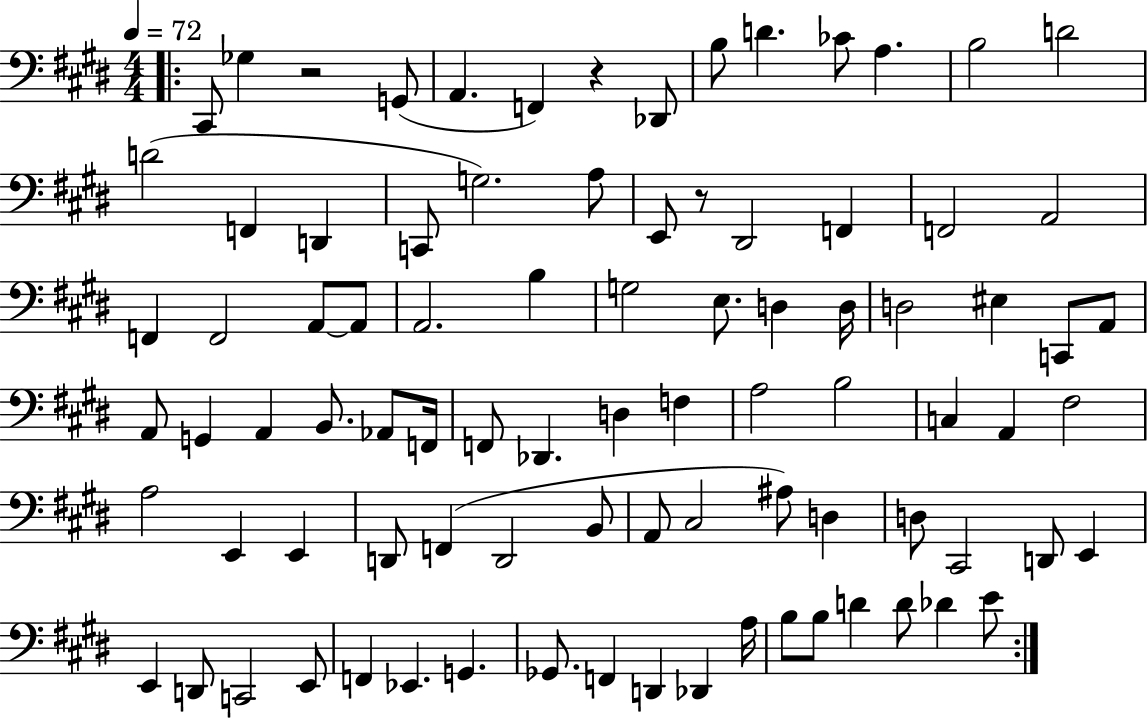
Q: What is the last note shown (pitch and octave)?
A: E4